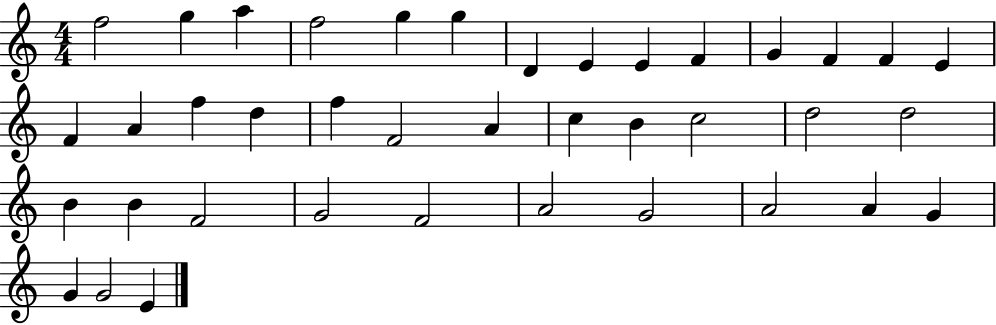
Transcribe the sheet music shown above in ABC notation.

X:1
T:
M:4/4
L:1/8
K:C
f4 g2 a2 | f4 g2 g2 | D2 E2 E2 F2 | G2 F2 F2 E2 |
F2 A2 f2 d2 | f2 F4 A2 | c2 B2 c4 | d4 d4 |
B2 B2 F4 | G4 F4 | A4 G4 | A4 A2 G2 |
G2 G4 E2 |]